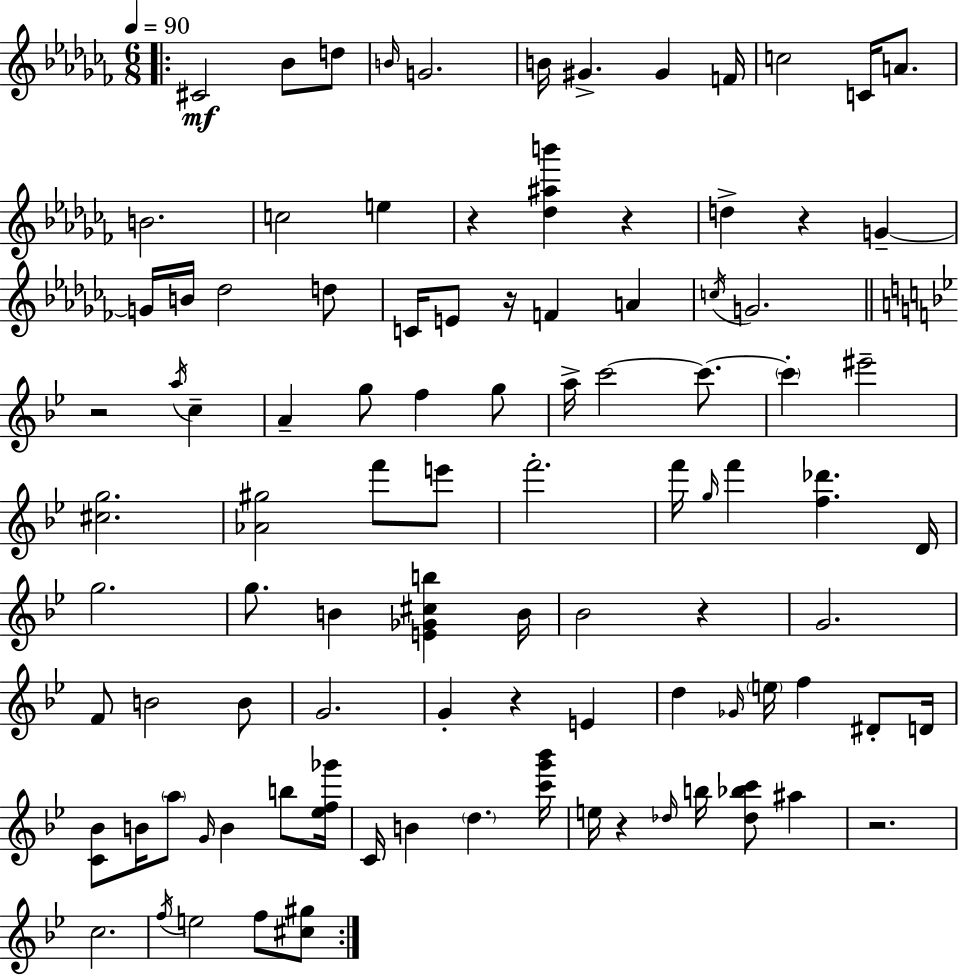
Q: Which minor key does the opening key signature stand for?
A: Ab minor